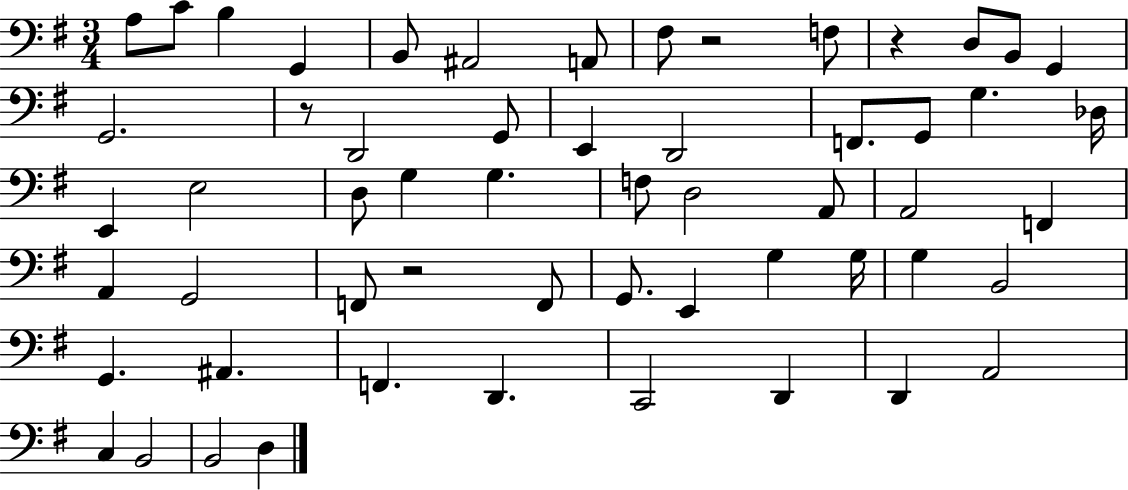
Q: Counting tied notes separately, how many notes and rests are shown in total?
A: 57